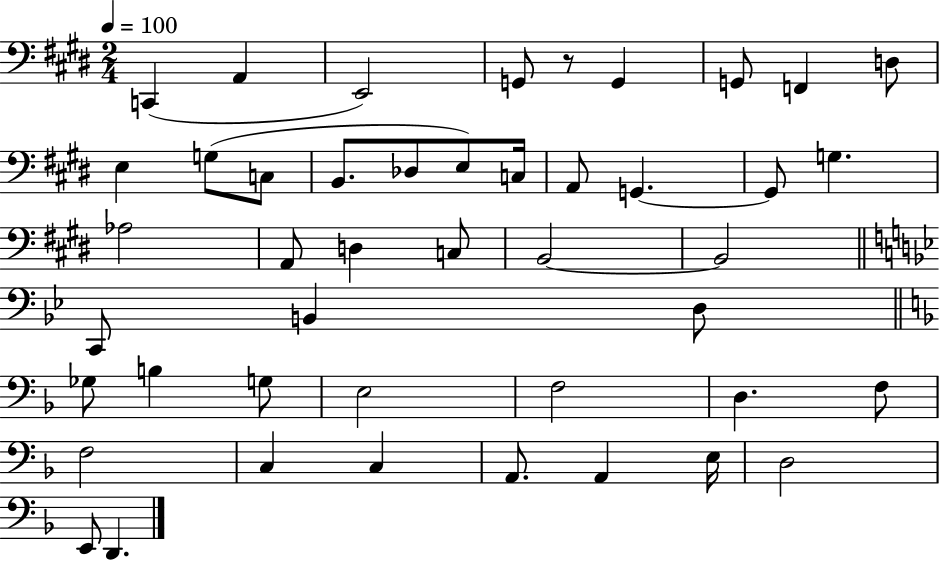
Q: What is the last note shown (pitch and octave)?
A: D2